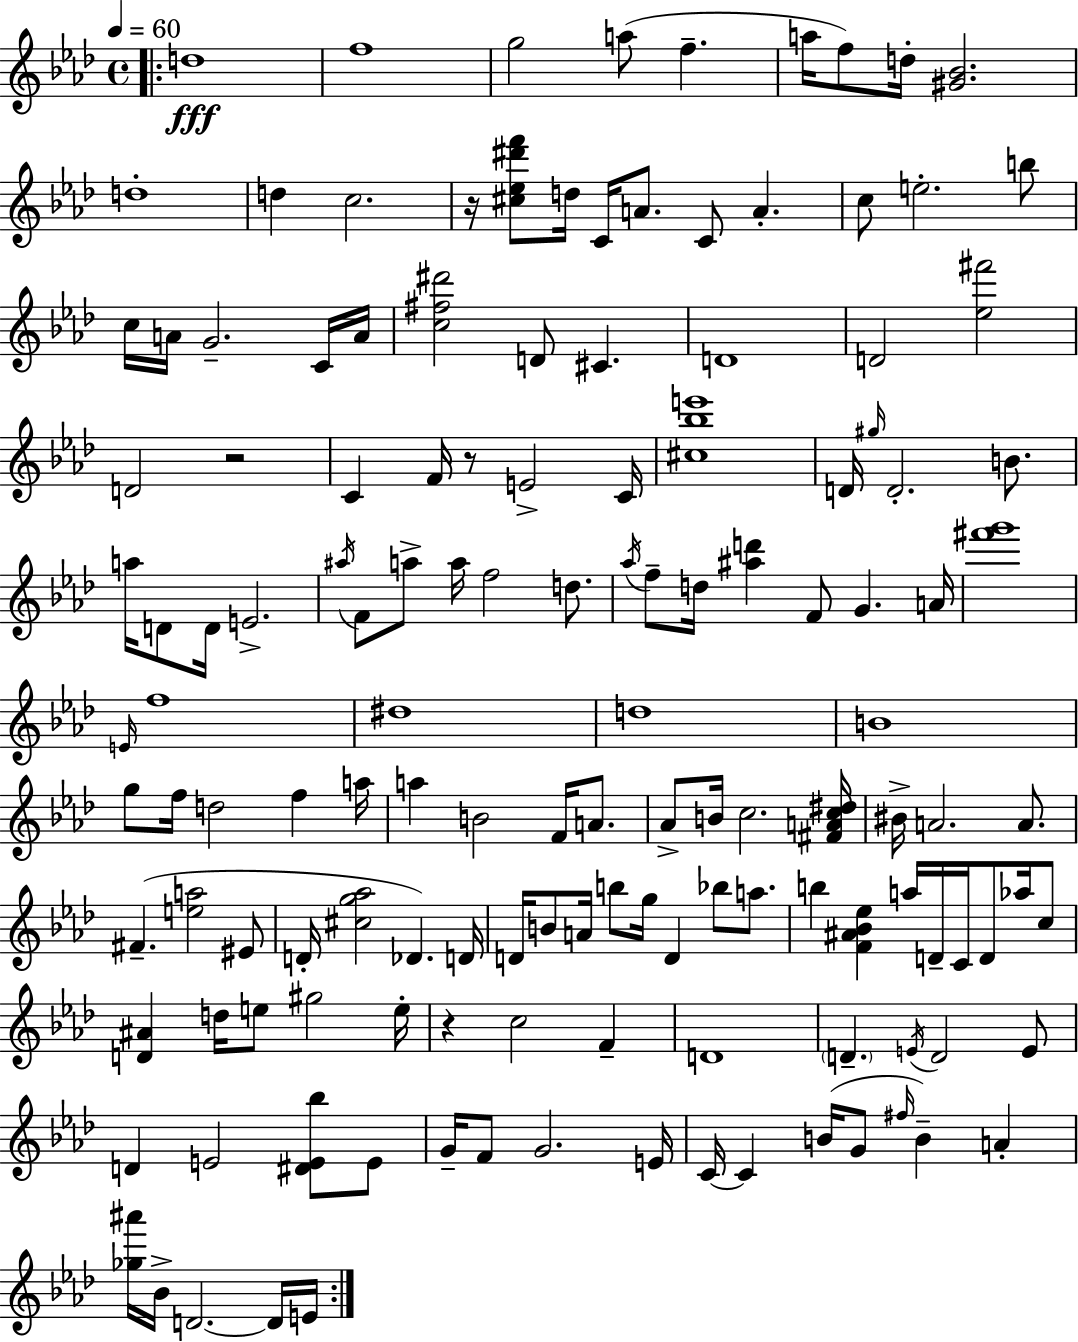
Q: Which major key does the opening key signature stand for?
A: Ab major